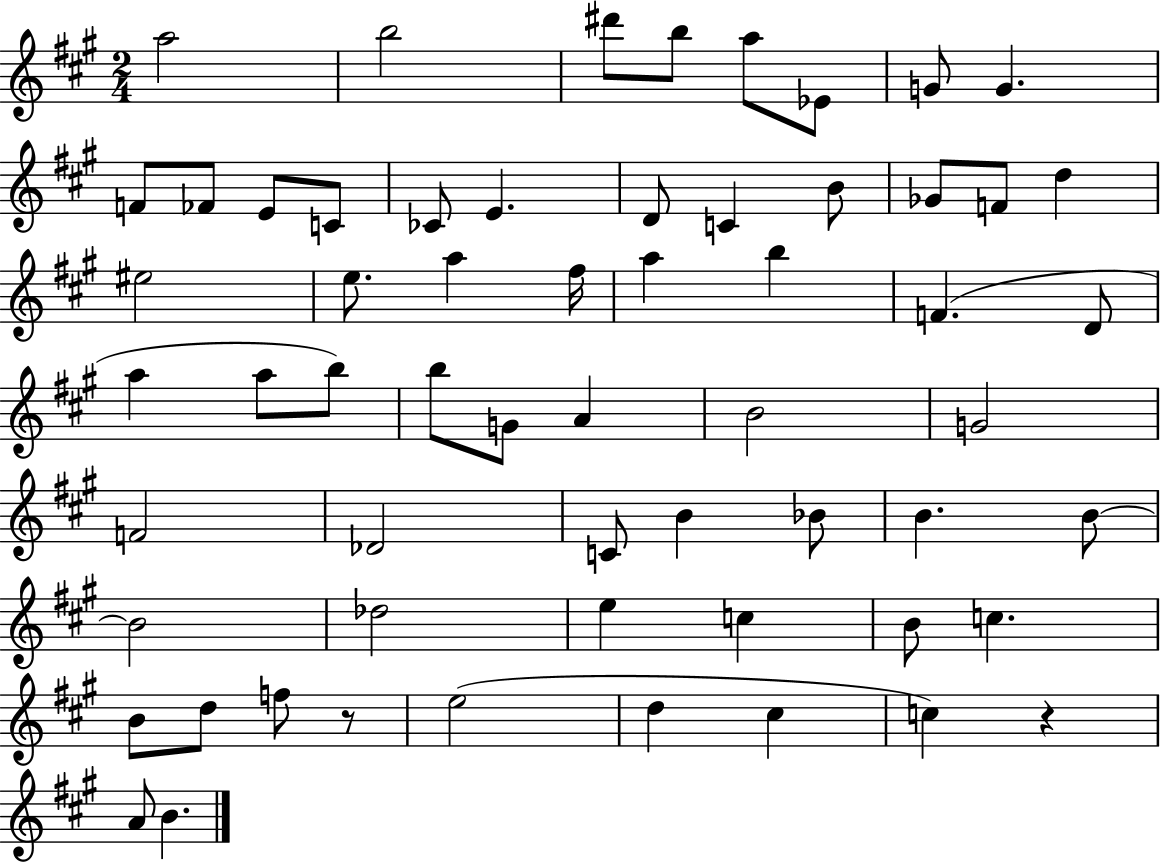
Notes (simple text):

A5/h B5/h D#6/e B5/e A5/e Eb4/e G4/e G4/q. F4/e Fb4/e E4/e C4/e Cb4/e E4/q. D4/e C4/q B4/e Gb4/e F4/e D5/q E#5/h E5/e. A5/q F#5/s A5/q B5/q F4/q. D4/e A5/q A5/e B5/e B5/e G4/e A4/q B4/h G4/h F4/h Db4/h C4/e B4/q Bb4/e B4/q. B4/e B4/h Db5/h E5/q C5/q B4/e C5/q. B4/e D5/e F5/e R/e E5/h D5/q C#5/q C5/q R/q A4/e B4/q.